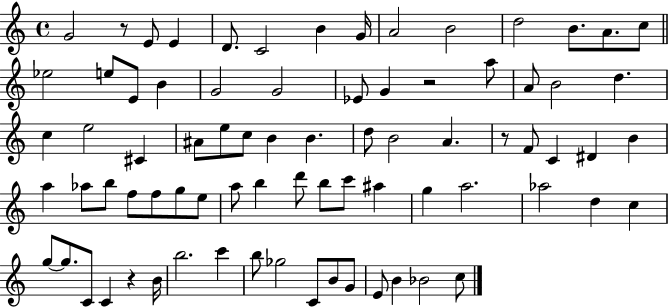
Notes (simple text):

G4/h R/e E4/e E4/q D4/e. C4/h B4/q G4/s A4/h B4/h D5/h B4/e. A4/e. C5/e Eb5/h E5/e E4/e B4/q G4/h G4/h Eb4/e G4/q R/h A5/e A4/e B4/h D5/q. C5/q E5/h C#4/q A#4/e E5/e C5/e B4/q B4/q. D5/e B4/h A4/q. R/e F4/e C4/q D#4/q B4/q A5/q Ab5/e B5/e F5/e F5/e G5/e E5/e A5/e B5/q D6/e B5/e C6/e A#5/q G5/q A5/h. Ab5/h D5/q C5/q G5/e G5/e. C4/e C4/q R/q B4/s B5/h. C6/q B5/e Gb5/h C4/e B4/e G4/e E4/e B4/q Bb4/h C5/e